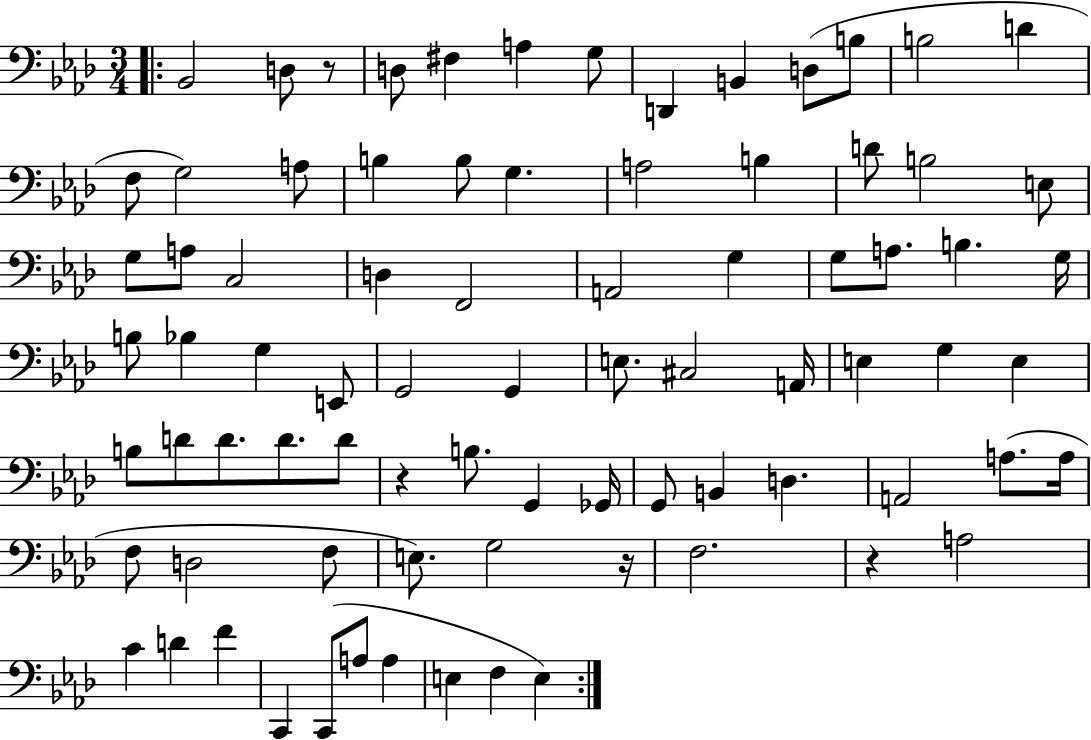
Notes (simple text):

Bb2/h D3/e R/e D3/e F#3/q A3/q G3/e D2/q B2/q D3/e B3/e B3/h D4/q F3/e G3/h A3/e B3/q B3/e G3/q. A3/h B3/q D4/e B3/h E3/e G3/e A3/e C3/h D3/q F2/h A2/h G3/q G3/e A3/e. B3/q. G3/s B3/e Bb3/q G3/q E2/e G2/h G2/q E3/e. C#3/h A2/s E3/q G3/q E3/q B3/e D4/e D4/e. D4/e. D4/e R/q B3/e. G2/q Gb2/s G2/e B2/q D3/q. A2/h A3/e. A3/s F3/e D3/h F3/e E3/e. G3/h R/s F3/h. R/q A3/h C4/q D4/q F4/q C2/q C2/e A3/e A3/q E3/q F3/q E3/q